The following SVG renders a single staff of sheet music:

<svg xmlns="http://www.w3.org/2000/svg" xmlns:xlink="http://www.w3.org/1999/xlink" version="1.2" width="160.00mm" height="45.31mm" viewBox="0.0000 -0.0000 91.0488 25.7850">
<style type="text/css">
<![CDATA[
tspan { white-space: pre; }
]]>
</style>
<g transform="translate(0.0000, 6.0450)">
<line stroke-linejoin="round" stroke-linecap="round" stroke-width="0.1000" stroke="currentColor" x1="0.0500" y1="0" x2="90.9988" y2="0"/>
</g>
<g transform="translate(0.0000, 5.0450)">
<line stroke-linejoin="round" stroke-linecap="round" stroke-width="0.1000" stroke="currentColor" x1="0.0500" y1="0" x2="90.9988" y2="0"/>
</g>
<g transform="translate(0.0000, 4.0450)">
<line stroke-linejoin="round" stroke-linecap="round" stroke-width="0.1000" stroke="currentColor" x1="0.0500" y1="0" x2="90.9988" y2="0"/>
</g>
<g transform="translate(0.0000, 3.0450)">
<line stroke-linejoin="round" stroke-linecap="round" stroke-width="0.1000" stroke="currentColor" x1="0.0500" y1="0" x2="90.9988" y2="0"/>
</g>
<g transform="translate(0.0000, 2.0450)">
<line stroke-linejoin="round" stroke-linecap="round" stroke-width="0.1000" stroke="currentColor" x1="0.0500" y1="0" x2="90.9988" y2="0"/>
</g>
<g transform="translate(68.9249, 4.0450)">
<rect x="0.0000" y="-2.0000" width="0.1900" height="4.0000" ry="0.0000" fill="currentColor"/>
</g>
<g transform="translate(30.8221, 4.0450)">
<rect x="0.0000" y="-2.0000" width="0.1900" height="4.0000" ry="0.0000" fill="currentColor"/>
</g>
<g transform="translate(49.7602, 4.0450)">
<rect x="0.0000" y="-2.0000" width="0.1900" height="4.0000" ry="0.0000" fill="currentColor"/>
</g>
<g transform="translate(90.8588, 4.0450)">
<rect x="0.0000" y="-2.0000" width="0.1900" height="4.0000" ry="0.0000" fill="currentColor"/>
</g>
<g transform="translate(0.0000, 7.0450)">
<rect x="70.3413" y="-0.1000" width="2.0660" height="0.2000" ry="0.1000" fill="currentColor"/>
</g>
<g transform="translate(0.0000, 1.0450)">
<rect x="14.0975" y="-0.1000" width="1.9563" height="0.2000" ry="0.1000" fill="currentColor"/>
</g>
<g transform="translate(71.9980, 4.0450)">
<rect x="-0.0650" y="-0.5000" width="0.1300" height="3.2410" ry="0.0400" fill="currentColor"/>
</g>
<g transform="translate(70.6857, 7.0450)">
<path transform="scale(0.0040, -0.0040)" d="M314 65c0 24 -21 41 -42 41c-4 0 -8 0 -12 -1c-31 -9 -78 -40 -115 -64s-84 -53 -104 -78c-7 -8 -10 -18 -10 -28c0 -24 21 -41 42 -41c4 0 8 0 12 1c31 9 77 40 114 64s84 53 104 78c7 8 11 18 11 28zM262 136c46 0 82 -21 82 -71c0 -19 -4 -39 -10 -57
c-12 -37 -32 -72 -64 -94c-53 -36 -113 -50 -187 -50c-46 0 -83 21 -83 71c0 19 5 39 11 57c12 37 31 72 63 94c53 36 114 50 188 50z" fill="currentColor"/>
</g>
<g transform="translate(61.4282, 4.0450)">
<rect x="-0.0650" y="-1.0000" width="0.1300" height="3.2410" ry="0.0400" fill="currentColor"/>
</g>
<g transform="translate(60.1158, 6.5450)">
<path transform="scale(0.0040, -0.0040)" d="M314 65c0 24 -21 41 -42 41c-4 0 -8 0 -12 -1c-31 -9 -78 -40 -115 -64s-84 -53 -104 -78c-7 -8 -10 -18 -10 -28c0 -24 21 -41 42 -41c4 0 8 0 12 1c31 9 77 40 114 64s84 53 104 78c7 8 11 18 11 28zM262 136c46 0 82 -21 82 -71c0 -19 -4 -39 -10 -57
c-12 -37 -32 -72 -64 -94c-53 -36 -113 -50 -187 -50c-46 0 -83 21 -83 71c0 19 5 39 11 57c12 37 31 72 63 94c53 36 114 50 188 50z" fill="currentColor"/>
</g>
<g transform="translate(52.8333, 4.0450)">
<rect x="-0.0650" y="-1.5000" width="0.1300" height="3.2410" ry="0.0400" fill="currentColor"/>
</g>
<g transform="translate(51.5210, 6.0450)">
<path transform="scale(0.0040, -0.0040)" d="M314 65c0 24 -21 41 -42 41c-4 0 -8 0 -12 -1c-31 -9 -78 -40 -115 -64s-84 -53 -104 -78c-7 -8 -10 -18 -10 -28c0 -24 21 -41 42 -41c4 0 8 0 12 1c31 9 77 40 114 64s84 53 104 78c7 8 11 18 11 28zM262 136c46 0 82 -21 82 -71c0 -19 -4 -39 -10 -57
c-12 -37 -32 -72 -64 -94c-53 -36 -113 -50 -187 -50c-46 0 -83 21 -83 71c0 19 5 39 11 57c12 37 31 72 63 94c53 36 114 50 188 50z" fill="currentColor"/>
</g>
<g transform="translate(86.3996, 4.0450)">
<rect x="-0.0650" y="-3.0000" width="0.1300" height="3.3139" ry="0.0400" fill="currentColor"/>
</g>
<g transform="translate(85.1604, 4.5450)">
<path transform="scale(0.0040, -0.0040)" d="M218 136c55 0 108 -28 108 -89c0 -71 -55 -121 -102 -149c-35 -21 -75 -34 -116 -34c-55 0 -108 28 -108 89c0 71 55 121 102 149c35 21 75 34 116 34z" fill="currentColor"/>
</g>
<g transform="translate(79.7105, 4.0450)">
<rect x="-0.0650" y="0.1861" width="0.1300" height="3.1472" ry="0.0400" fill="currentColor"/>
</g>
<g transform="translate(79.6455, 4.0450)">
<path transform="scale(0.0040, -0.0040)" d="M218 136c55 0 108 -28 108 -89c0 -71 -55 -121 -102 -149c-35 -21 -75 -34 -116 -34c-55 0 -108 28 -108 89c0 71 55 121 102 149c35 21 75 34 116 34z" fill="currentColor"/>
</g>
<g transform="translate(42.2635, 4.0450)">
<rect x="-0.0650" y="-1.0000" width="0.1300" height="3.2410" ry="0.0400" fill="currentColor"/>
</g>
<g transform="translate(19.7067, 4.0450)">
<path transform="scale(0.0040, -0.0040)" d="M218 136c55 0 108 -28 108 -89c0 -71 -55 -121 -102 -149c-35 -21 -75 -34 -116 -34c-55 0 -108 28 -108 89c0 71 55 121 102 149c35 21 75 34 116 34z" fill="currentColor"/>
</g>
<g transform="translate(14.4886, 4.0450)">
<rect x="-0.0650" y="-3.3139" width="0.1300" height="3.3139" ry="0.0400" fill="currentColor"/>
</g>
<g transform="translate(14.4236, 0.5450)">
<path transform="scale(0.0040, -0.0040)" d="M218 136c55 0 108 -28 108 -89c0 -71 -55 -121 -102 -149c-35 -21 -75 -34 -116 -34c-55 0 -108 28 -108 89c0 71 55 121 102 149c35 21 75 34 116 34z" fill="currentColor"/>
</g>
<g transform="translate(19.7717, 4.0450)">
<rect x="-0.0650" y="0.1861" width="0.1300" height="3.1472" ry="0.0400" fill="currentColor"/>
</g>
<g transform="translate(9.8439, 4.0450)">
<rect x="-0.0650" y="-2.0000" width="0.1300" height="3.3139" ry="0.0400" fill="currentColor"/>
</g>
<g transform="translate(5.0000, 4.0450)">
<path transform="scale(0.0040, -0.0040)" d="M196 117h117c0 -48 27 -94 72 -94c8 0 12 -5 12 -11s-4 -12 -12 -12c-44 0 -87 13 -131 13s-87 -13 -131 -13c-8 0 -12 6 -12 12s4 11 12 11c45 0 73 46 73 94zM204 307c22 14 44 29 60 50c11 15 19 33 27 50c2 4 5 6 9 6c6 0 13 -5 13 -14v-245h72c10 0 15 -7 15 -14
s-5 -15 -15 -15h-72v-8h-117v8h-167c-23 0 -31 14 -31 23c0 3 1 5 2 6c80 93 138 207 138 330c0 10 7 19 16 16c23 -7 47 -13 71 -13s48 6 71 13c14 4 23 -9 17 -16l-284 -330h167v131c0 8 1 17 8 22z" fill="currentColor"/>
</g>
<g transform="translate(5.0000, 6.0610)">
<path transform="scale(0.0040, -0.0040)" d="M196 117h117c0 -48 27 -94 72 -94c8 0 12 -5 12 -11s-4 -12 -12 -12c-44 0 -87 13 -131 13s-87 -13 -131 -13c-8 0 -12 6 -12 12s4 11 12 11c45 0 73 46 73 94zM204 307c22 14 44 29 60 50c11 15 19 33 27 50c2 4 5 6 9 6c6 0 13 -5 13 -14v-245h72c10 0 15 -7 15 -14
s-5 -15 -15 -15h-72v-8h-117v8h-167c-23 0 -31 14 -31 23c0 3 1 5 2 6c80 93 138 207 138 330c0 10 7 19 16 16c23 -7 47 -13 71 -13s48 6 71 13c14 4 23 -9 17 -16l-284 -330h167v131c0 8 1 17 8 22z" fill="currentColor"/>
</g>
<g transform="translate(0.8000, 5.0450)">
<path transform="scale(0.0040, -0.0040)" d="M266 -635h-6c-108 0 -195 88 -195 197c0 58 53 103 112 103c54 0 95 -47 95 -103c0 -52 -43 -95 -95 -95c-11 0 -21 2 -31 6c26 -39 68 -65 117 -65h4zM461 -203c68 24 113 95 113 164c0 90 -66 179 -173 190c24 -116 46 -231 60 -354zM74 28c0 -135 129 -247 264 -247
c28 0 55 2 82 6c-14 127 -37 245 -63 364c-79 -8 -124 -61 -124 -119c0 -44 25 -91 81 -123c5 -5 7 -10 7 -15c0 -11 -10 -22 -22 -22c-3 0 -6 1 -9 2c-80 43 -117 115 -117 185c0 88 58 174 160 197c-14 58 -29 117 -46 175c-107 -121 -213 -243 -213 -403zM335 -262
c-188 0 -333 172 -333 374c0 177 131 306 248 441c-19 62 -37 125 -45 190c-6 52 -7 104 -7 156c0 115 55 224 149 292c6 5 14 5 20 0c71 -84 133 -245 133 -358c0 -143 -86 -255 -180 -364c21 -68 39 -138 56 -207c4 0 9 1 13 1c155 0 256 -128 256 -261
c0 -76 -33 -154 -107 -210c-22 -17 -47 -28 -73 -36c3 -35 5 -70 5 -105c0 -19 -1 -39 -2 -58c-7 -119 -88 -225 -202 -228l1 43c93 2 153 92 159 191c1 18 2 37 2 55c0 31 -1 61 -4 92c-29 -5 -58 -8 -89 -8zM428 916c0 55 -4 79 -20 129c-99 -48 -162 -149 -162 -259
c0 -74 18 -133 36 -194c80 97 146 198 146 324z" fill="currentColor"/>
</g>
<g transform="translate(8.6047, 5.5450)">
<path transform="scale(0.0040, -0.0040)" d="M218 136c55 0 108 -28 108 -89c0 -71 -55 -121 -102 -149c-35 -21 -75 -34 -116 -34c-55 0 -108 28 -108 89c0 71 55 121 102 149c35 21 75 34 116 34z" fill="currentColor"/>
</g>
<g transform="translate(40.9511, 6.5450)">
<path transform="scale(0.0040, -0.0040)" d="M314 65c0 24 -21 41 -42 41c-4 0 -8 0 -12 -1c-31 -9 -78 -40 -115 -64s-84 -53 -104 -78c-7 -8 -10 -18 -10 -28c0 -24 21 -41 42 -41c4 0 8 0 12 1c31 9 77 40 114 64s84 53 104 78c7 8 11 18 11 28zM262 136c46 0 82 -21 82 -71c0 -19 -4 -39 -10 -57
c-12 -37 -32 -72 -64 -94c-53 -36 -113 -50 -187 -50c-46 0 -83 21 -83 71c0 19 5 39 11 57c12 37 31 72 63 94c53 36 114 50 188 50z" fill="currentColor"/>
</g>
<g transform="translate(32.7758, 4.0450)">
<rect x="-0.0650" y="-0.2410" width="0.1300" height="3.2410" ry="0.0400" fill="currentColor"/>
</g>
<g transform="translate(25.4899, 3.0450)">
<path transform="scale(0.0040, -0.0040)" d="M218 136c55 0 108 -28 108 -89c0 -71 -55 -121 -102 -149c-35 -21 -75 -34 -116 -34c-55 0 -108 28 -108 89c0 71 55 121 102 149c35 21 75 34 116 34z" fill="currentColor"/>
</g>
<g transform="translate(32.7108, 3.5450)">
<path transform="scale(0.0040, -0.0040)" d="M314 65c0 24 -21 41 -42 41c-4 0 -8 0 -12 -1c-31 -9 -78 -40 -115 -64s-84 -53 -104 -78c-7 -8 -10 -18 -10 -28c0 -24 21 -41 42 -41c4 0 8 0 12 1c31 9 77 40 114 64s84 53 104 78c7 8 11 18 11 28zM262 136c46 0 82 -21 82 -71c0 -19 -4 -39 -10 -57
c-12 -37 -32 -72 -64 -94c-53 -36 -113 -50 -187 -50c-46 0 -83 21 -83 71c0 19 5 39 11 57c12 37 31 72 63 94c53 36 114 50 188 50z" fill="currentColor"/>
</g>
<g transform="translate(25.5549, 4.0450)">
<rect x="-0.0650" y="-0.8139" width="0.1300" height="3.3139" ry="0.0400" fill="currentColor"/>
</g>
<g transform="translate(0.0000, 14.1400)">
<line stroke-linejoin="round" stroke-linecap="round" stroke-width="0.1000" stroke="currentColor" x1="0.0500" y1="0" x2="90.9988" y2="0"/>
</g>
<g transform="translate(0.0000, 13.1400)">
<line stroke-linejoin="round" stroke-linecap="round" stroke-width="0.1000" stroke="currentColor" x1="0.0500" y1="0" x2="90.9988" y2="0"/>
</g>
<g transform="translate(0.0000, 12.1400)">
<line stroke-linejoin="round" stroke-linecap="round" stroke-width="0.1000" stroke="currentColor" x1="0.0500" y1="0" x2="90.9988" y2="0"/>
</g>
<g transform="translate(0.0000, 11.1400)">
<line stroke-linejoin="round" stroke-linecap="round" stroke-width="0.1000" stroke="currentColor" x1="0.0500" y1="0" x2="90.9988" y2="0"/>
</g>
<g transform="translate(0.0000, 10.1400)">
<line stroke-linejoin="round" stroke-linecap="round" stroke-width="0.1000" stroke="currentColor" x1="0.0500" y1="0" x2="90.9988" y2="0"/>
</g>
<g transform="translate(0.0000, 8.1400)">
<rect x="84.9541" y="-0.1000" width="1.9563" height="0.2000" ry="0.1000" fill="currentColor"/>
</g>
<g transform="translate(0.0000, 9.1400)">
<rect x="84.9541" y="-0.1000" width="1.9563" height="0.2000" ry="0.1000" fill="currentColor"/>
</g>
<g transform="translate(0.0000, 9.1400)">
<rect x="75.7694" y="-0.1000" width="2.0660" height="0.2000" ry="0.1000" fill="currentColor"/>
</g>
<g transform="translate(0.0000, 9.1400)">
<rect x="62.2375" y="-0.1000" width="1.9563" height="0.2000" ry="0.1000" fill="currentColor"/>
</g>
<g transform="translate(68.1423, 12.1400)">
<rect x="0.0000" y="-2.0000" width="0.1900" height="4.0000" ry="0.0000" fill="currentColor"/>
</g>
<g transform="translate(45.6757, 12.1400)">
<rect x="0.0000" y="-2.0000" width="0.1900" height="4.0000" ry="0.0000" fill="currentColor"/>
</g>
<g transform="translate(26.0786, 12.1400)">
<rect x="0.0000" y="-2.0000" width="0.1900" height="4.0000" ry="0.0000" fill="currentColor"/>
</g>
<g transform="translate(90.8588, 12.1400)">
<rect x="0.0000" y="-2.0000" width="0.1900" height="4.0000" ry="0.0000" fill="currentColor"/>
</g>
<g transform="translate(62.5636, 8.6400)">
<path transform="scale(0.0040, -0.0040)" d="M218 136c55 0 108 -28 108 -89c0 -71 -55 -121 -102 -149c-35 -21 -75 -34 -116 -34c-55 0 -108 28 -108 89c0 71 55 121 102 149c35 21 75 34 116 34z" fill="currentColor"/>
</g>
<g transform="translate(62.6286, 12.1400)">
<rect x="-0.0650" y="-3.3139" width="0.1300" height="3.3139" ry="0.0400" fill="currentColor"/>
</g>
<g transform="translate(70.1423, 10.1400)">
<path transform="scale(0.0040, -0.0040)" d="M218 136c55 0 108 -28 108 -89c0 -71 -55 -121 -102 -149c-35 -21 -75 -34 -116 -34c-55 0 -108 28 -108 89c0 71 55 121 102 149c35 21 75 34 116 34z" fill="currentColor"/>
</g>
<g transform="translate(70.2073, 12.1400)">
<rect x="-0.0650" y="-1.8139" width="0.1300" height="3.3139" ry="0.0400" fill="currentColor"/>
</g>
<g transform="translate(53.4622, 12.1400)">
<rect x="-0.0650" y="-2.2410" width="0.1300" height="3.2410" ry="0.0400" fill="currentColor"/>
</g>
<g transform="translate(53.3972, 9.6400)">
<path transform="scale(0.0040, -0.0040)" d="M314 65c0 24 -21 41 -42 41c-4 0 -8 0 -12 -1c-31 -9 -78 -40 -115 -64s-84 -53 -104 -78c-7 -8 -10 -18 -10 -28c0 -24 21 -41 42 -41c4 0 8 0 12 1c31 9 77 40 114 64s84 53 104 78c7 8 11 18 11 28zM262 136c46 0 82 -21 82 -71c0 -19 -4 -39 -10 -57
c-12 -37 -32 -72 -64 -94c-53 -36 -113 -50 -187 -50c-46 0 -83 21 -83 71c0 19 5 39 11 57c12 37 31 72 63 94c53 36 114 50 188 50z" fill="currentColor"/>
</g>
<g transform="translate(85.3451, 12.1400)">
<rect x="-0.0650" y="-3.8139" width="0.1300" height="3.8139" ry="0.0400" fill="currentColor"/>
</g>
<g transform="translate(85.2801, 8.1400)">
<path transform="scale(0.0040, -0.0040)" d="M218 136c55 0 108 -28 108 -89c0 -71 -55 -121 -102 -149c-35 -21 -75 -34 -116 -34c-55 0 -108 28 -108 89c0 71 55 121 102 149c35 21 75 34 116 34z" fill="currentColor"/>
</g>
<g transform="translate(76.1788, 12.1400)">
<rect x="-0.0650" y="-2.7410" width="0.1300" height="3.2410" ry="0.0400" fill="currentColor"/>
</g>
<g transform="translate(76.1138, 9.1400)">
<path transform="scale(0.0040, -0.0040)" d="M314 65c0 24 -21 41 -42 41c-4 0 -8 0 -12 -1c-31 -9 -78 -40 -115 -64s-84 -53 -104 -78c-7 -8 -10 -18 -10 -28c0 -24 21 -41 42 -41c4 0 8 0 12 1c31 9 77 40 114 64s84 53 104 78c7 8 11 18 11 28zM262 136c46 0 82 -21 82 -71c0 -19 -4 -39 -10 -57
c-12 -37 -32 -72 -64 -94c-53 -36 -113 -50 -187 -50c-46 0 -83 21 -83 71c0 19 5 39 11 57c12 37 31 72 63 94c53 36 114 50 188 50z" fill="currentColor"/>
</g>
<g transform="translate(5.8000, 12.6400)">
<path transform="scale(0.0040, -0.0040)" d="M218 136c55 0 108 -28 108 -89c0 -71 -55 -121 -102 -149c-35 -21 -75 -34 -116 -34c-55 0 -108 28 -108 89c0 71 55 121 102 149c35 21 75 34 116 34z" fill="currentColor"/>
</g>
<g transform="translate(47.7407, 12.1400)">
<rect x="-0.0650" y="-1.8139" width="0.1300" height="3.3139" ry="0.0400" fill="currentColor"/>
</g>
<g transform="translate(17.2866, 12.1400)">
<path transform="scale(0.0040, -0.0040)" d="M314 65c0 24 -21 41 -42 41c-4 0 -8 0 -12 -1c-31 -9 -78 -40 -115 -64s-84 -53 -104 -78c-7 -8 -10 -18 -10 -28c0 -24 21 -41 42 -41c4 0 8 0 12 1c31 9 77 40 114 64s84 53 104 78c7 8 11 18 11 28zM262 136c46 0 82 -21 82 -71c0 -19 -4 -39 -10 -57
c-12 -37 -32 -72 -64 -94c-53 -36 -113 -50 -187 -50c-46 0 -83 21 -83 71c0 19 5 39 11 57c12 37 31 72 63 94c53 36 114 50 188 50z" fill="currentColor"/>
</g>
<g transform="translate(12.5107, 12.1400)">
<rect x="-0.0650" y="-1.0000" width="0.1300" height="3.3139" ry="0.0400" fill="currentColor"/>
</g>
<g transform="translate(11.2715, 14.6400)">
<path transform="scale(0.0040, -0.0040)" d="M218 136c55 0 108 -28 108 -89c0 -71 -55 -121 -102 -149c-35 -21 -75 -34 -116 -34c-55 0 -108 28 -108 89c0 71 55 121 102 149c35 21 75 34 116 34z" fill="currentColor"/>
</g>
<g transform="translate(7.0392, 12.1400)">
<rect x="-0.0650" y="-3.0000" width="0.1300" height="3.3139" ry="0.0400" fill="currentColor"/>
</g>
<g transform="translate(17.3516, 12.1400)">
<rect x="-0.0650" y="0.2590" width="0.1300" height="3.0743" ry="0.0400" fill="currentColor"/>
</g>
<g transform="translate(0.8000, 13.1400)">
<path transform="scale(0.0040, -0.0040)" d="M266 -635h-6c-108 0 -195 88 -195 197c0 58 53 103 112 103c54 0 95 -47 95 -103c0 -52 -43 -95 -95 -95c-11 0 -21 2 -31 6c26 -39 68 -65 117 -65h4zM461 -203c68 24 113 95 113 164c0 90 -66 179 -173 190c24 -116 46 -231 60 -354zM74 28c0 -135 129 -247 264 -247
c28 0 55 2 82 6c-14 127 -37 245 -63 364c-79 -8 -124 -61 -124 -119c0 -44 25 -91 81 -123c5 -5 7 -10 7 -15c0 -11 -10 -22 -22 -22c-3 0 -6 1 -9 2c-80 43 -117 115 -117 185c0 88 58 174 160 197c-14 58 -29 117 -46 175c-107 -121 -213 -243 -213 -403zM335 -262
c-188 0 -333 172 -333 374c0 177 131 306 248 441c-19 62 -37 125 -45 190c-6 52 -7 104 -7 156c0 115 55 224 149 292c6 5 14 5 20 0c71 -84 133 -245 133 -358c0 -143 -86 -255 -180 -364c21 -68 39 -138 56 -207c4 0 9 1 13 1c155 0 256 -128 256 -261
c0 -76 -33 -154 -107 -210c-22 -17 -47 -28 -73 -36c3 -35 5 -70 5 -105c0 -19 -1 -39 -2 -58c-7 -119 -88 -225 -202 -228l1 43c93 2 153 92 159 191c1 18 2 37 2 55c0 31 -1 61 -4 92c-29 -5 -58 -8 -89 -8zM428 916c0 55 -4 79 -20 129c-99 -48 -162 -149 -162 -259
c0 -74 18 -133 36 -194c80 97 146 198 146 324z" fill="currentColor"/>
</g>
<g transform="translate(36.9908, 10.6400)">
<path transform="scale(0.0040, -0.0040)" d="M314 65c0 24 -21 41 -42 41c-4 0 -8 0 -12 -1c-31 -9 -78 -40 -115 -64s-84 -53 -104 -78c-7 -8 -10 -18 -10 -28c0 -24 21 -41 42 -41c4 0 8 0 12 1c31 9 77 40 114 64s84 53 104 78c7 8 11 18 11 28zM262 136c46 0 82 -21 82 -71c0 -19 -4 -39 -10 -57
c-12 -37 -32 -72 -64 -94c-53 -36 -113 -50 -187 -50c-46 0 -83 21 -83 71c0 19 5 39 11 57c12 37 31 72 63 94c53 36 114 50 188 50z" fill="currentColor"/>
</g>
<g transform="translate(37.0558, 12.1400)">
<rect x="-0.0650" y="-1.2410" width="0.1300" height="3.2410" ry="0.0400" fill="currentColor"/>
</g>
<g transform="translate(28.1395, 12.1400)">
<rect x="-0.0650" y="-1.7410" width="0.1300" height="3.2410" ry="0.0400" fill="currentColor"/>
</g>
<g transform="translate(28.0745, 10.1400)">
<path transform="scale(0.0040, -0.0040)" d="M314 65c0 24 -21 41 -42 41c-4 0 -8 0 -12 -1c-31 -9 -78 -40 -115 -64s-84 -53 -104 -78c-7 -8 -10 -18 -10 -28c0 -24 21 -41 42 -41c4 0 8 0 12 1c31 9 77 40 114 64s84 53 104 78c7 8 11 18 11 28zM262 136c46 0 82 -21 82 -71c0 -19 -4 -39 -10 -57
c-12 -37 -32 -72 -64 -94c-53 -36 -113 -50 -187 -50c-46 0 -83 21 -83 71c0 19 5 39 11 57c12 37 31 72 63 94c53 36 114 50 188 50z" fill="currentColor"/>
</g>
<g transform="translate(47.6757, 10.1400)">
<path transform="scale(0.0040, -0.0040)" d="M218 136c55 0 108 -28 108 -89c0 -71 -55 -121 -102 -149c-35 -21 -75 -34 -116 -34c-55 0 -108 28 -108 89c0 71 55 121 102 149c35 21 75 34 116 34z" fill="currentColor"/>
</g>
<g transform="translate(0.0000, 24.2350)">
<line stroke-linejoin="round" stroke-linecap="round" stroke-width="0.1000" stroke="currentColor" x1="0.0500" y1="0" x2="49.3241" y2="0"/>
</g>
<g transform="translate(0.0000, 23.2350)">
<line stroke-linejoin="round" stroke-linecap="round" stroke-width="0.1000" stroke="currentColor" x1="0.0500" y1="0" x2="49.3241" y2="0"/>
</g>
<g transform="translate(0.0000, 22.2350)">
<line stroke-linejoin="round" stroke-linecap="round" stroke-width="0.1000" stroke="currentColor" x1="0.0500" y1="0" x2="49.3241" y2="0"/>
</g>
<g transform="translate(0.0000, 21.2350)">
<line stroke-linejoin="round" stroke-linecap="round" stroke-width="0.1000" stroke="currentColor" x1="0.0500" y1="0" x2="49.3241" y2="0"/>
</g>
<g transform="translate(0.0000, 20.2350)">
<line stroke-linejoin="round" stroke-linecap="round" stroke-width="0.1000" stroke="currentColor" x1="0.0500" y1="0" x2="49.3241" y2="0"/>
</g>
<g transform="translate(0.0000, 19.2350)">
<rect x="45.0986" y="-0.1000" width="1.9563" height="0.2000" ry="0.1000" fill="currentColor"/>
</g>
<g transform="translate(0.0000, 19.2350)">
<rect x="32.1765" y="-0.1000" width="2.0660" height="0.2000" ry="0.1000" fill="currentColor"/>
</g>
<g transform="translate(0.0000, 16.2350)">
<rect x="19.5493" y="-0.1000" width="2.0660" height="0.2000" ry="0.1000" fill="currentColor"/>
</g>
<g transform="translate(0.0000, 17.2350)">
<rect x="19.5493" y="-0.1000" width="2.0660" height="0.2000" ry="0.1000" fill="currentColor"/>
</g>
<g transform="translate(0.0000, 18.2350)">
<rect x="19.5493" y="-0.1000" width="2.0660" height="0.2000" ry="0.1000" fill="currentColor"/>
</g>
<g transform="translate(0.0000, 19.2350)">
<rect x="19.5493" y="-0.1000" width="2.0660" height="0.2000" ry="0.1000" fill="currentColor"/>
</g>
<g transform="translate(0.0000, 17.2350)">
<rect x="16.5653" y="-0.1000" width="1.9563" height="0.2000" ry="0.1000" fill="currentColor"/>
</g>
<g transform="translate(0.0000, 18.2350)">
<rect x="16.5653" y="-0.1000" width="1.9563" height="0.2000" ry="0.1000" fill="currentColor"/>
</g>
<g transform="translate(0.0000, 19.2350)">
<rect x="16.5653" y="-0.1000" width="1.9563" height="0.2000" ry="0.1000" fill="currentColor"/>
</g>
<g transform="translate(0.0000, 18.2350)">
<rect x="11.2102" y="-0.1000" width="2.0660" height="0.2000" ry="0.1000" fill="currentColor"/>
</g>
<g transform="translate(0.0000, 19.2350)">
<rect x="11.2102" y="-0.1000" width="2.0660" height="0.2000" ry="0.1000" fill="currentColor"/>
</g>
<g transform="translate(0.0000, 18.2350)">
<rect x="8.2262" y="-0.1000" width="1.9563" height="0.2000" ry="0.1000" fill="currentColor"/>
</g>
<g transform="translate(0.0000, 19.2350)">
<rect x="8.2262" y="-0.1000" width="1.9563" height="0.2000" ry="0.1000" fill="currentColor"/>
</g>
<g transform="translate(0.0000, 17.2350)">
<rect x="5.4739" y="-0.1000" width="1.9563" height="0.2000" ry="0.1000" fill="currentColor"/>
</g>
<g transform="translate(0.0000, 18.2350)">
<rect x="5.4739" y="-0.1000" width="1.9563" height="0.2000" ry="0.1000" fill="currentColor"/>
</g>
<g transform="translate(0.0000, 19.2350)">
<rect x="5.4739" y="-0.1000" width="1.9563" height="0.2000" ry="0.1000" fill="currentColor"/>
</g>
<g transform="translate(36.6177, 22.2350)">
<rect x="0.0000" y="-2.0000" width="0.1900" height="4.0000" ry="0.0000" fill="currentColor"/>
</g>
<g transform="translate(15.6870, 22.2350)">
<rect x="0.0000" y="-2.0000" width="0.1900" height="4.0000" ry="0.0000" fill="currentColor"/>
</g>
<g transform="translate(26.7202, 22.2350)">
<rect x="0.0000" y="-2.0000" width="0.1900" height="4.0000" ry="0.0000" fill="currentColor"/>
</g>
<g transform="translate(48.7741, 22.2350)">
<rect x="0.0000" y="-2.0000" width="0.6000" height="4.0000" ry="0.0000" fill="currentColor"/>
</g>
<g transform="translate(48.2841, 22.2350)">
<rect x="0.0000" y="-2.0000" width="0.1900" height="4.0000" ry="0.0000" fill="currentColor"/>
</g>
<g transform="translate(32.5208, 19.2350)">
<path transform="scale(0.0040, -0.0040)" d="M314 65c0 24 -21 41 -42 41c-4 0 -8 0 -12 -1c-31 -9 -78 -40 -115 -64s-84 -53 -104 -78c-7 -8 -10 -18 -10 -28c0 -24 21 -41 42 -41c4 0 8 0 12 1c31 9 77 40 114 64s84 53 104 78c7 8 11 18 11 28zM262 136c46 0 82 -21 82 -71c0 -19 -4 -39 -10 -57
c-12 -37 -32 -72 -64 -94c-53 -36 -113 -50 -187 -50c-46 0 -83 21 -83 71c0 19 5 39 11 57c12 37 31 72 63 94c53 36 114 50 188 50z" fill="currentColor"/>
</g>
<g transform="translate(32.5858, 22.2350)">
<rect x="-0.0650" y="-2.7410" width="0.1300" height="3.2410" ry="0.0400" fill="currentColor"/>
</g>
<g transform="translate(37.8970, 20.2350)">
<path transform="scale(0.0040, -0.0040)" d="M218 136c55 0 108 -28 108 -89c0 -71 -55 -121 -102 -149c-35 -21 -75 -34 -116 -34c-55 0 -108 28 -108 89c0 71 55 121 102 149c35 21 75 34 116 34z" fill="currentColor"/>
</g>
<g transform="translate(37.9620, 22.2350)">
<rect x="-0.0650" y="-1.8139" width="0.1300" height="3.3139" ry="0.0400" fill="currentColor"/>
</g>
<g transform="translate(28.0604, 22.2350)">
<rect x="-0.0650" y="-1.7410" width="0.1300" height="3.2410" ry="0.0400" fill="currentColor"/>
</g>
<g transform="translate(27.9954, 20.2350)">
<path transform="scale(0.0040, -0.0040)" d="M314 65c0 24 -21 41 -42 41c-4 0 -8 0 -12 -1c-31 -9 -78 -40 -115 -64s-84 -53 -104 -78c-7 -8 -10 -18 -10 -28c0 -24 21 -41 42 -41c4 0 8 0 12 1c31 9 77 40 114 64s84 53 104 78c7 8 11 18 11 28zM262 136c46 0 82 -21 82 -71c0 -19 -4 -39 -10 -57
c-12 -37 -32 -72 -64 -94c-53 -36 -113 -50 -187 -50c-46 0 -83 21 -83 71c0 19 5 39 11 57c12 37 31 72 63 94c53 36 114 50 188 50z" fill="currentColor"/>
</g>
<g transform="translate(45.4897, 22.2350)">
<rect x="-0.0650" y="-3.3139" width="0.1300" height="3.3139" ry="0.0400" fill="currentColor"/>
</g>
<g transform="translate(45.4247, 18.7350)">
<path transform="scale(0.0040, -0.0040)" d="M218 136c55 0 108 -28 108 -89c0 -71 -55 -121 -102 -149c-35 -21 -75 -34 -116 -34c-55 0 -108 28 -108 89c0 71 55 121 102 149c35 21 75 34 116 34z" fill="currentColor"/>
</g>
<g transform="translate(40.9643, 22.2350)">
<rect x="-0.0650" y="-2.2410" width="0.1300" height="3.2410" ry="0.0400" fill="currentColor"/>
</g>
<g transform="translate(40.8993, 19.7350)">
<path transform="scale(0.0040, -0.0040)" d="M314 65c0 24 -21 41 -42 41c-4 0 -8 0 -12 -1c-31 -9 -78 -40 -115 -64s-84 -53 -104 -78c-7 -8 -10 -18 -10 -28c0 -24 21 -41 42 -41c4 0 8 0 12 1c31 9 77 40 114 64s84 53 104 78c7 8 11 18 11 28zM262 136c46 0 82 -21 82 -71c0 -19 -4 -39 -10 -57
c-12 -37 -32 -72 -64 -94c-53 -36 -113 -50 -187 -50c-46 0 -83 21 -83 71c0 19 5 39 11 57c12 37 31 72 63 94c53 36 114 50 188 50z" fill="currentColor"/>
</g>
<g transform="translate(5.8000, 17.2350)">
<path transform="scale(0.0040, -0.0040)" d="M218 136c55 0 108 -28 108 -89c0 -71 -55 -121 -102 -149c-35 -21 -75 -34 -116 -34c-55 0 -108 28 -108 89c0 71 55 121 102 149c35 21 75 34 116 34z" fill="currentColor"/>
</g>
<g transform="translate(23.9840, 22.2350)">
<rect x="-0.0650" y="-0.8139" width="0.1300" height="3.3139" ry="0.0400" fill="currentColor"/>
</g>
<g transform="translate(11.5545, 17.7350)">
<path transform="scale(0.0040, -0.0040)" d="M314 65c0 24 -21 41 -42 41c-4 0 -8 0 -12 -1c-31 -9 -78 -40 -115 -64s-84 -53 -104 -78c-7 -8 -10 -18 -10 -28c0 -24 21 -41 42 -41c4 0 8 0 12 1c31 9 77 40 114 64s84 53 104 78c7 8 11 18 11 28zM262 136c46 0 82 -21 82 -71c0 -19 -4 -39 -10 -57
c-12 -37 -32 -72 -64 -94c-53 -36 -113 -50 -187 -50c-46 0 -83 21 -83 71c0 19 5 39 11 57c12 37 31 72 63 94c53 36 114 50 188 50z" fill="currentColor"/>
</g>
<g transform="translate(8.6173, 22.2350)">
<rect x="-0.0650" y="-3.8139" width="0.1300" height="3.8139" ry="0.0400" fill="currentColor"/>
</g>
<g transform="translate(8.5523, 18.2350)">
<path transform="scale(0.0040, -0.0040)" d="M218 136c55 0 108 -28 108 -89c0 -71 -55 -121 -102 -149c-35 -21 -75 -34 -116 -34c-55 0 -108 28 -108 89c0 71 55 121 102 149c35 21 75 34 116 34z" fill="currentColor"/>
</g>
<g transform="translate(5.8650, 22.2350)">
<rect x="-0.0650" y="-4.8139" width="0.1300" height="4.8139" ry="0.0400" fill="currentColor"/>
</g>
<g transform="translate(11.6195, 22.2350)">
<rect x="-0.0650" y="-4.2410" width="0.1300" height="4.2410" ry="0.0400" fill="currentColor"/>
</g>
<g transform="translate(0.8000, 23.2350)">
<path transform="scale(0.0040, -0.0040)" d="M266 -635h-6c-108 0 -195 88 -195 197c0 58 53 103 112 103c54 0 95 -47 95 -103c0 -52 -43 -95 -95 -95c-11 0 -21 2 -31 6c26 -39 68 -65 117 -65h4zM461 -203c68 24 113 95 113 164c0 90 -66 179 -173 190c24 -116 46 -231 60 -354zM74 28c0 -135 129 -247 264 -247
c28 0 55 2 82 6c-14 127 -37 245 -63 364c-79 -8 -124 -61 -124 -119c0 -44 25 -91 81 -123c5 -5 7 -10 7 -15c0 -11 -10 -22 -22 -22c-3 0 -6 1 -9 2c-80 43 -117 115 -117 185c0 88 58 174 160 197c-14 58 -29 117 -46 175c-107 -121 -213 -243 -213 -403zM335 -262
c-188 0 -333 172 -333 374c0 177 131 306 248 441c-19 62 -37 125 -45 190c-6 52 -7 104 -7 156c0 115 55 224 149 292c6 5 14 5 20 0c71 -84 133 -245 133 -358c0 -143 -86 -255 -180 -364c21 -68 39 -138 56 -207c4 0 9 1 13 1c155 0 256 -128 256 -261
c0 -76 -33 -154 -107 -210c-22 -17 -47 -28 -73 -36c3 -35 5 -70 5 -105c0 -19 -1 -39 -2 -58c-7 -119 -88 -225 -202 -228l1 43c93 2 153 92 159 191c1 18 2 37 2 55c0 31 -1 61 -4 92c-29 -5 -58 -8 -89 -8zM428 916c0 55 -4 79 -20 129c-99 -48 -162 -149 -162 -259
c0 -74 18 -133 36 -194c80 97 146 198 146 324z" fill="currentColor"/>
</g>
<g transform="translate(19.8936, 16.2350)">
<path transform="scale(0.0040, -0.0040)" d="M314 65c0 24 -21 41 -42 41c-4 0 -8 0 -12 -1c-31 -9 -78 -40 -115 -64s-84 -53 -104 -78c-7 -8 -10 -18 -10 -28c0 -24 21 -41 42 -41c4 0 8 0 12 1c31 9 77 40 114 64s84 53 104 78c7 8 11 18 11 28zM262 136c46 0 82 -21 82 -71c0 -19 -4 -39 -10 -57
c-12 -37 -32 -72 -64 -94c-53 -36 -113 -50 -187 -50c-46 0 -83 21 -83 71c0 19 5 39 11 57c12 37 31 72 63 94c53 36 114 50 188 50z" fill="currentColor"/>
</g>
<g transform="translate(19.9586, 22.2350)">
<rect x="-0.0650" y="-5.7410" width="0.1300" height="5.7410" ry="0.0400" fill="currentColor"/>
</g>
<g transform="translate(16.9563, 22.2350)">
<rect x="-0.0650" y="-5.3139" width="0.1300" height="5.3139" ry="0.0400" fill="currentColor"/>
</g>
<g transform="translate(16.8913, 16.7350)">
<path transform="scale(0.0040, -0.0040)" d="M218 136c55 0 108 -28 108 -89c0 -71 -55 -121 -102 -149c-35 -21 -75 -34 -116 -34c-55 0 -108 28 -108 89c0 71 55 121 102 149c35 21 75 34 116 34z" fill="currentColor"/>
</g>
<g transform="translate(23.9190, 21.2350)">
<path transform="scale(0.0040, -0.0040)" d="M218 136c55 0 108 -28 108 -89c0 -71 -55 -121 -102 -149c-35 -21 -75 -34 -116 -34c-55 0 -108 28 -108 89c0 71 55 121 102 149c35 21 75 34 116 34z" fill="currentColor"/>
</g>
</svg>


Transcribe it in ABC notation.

X:1
T:
M:4/4
L:1/8
K:C
F2 b2 B2 d2 | c4 D4 | E4 D4 | C4 B2 A2 |
A2 D2 B4 | f4 e4 | f2 g4 b2 | f2 a4 c'2 |
e'2 c'2 d'4 | f'2 g'4 d2 | f4 a4 | f2 g4 b2 |]